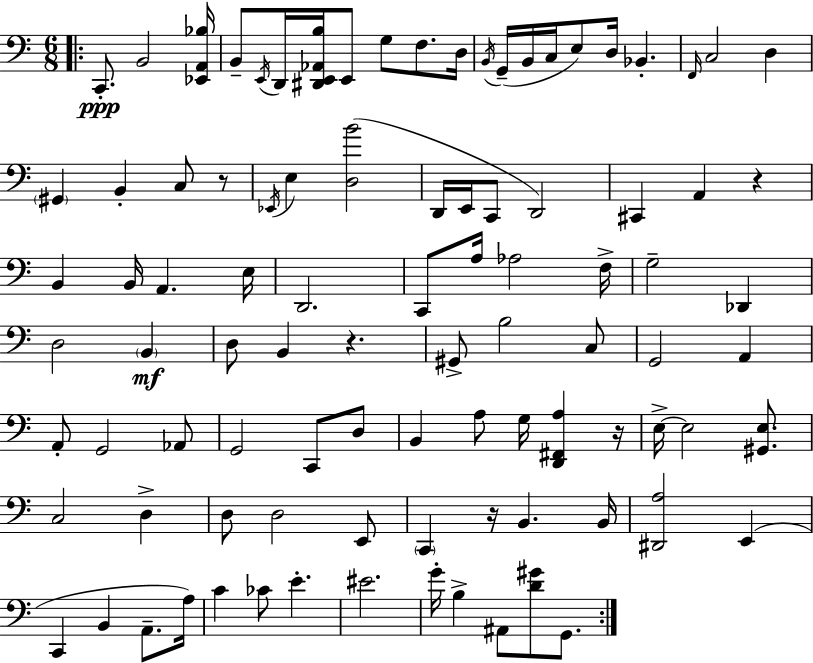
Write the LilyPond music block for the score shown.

{
  \clef bass
  \numericTimeSignature
  \time 6/8
  \key c \major
  \repeat volta 2 { \bar ".|:" c,8.-.\ppp b,2 <ees, a, bes>16 | b,8-- \acciaccatura { e,16 } d,16 <dis, e, aes, b>16 e,8 g8 f8. d16 | \acciaccatura { b,16 }( g,16-- b,16 c16 e8) d16 bes,4.-. | \grace { f,16 } c2 d4 | \break \parenthesize gis,4 b,4-. c8 r8 | \acciaccatura { ees,16 } e4 <d b'>2( | d,16 e,16 c,8 d,2) | cis,4 a,4 r4 | \break b,4 b,16 a,4. e16 | d,2. | c,8 a16 aes2 f16-> | g2-- des,4 | \break d2 \parenthesize b,4\mf | d8 b,4 r4. | gis,8-> b2 c8 | g,2 a,4 | \break a,8-. g,2 aes,8 | g,2 c,8 d8 | b,4 a8 g16 <d, fis, a>4 r16 | e16->~ e2 <gis, e>8. | \break c2 d4-> | d8 d2 e,8 | \parenthesize c,4 r16 b,4. b,16 | <dis, a>2 e,4( | \break c,4 b,4 a,8.-- a16) | c'4 ces'8 e'4.-. | eis'2. | g'16-. b4-> ais,8 <d' gis'>8 g,8. | \break }
}